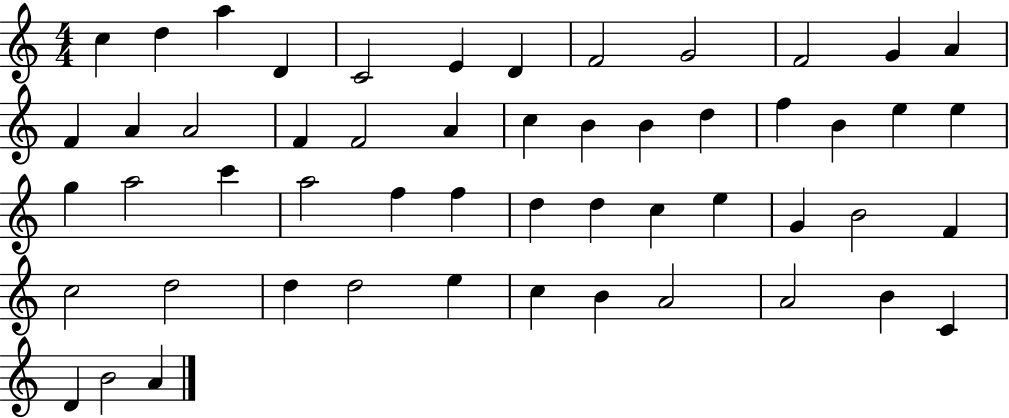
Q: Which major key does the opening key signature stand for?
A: C major